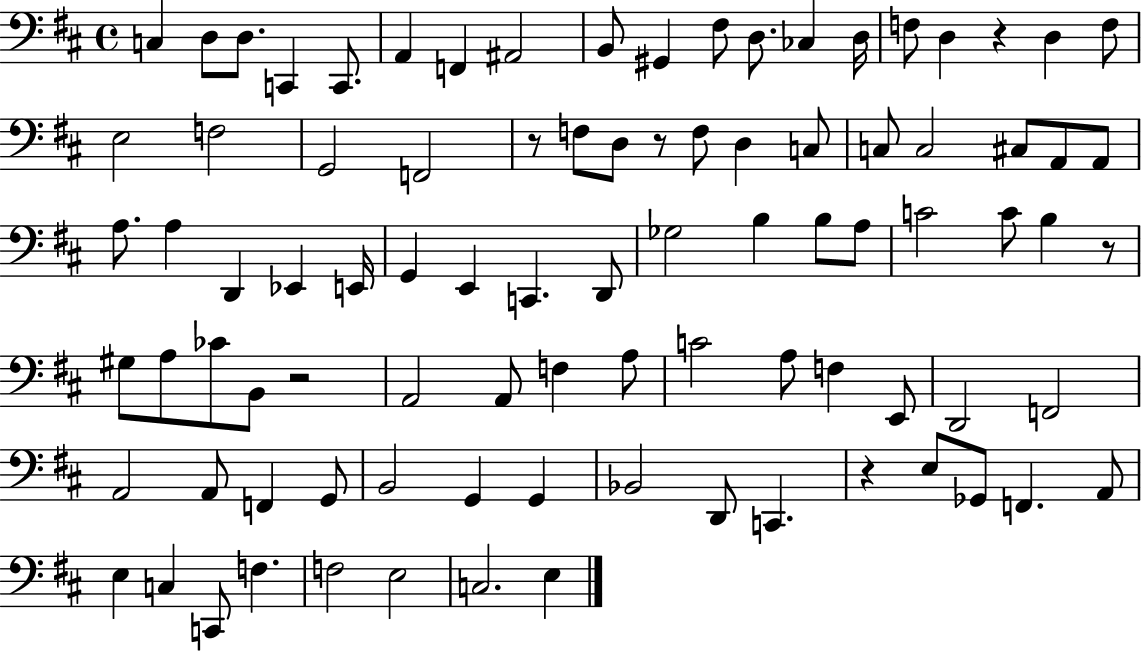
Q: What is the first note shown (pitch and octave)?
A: C3